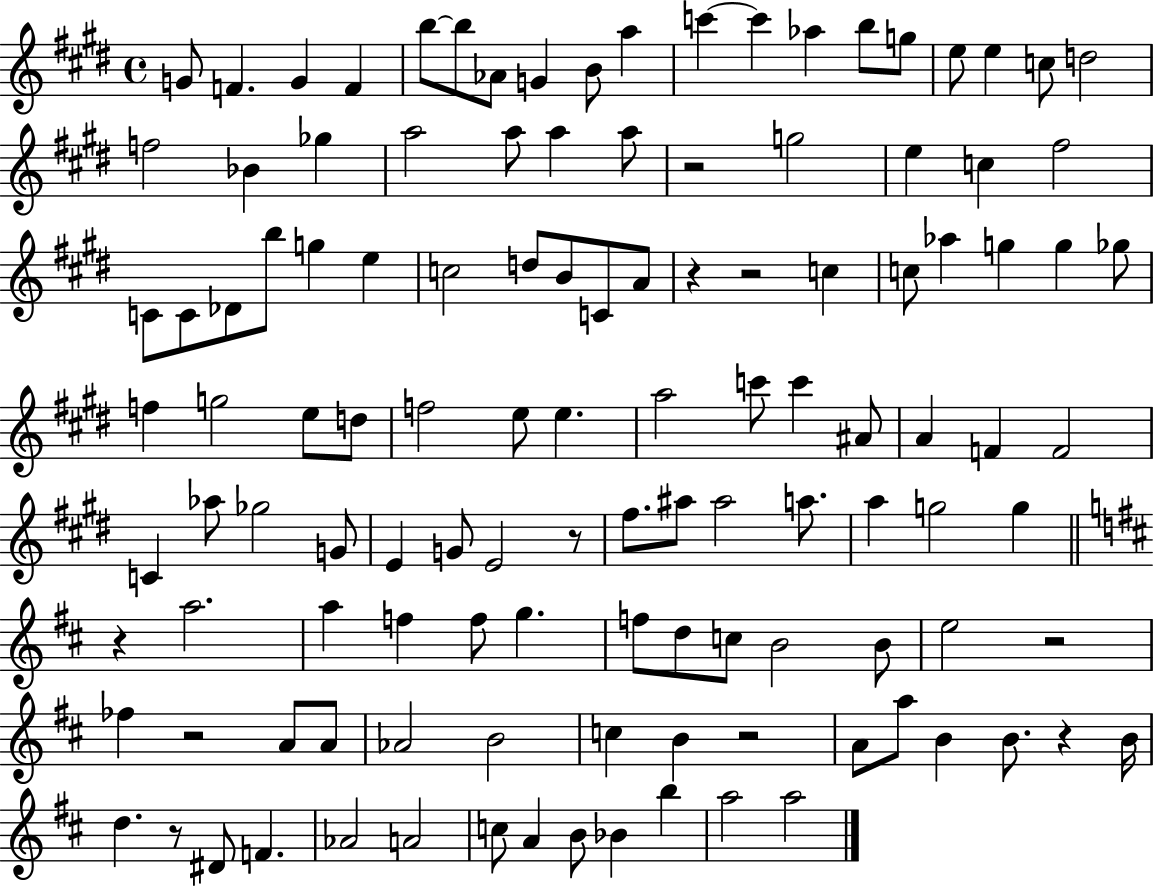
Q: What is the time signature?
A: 4/4